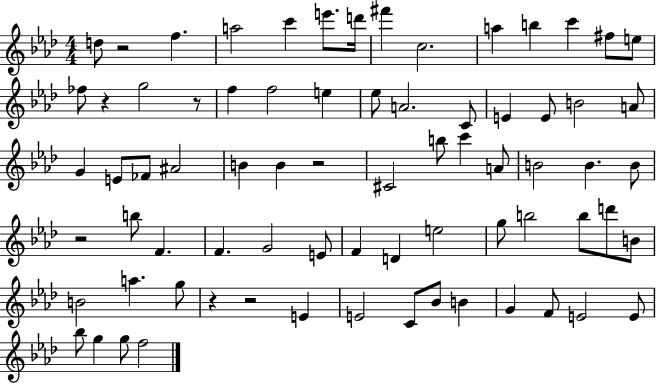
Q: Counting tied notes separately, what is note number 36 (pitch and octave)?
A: B4